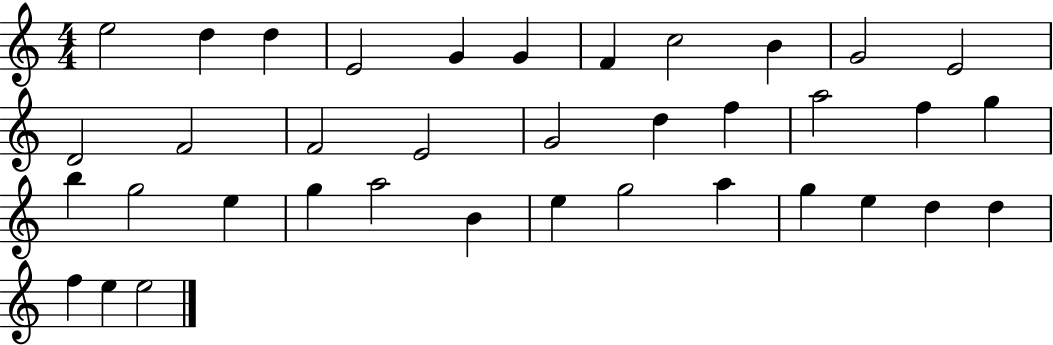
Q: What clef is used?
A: treble